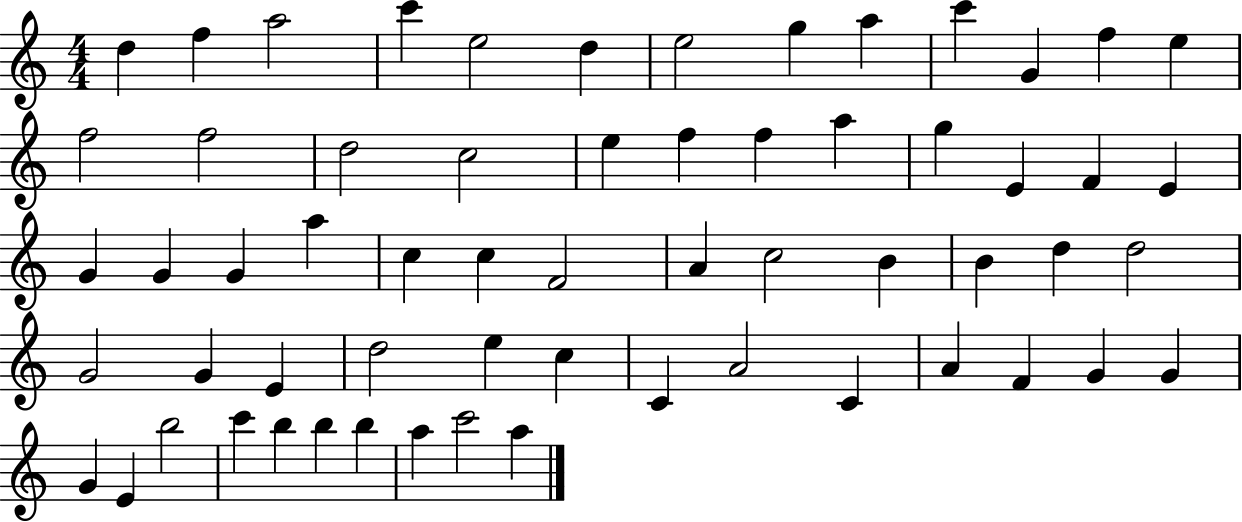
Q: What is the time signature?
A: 4/4